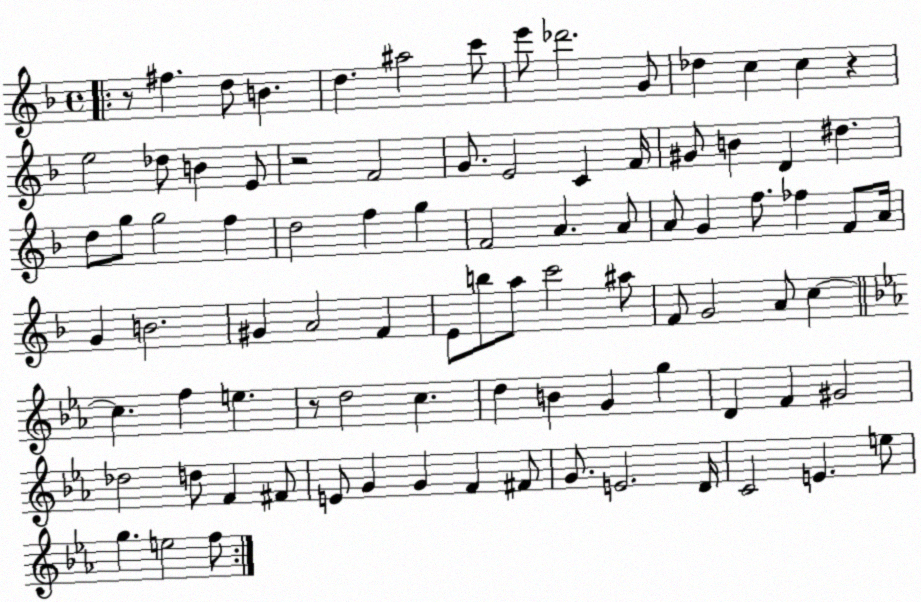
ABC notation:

X:1
T:
M:C
L:1/8
K:F
|: z ^f3 d =B3 | d3 ^a4 c' | e' _d'6 G | _d2 c2 c2 z2 |
e4 _d =B2 E | z4 F4 | G3/2 E4 C2 F/2 | ^G =B2 D2 ^d3 |
d g g4 f2 | d4 f2 g2 | F4 A3 A | A G2 f3/2 _f2 =F A/2 |
G2 =B6 | ^G2 A4 F2 | E =b a c'4 ^a | F G4 A c2- ||
K:Cm
c3 f2 =e3 | z d4 c3 | d2 =B2 G2 g2 | D2 F2 ^G4 |
_d4 =d F2 ^F | =E G2 G2 F2 ^F | G3/2 =E6 D/2 | C4 =E3 =e |
g3 =e4 f :|